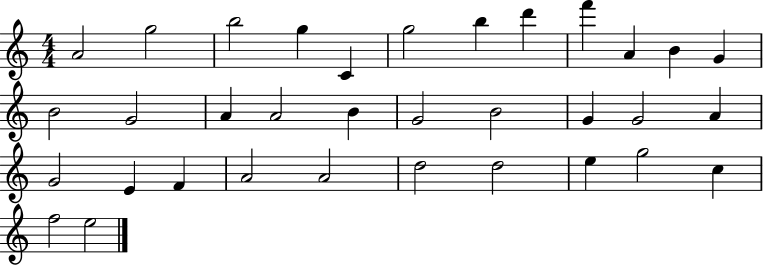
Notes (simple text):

A4/h G5/h B5/h G5/q C4/q G5/h B5/q D6/q F6/q A4/q B4/q G4/q B4/h G4/h A4/q A4/h B4/q G4/h B4/h G4/q G4/h A4/q G4/h E4/q F4/q A4/h A4/h D5/h D5/h E5/q G5/h C5/q F5/h E5/h